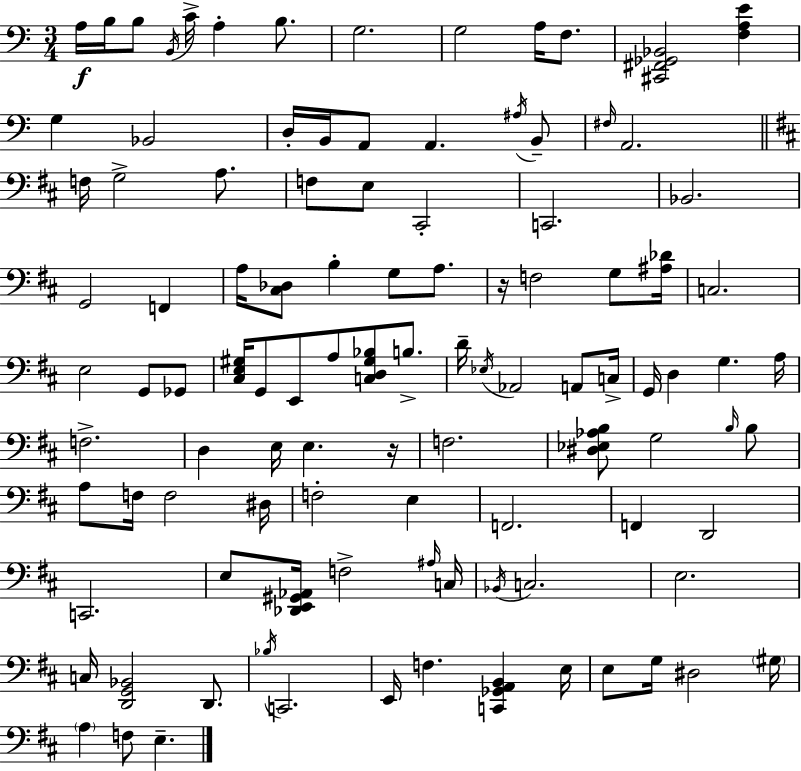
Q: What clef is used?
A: bass